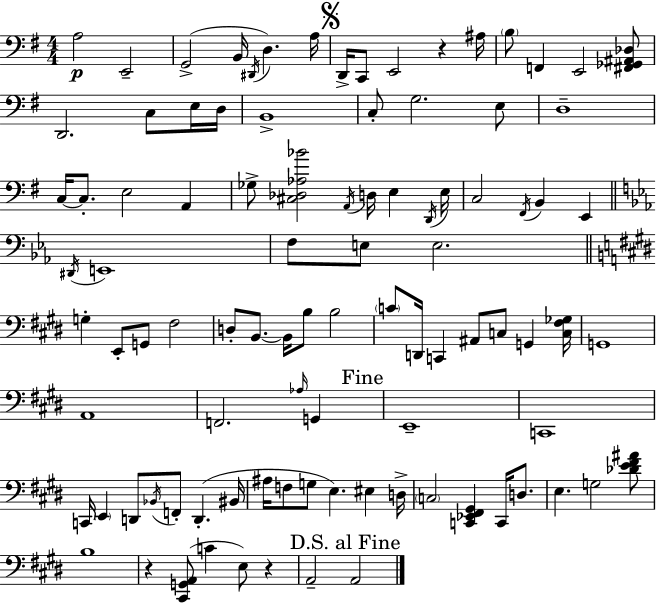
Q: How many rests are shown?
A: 3